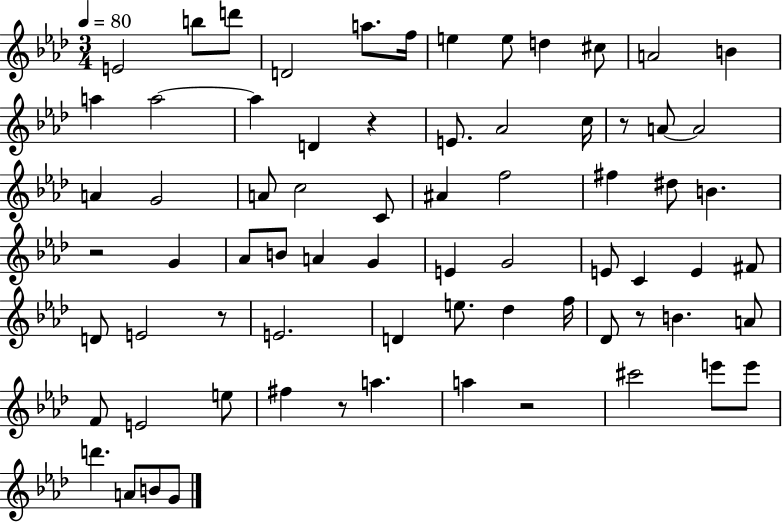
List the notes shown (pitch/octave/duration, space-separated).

E4/h B5/e D6/e D4/h A5/e. F5/s E5/q E5/e D5/q C#5/e A4/h B4/q A5/q A5/h A5/q D4/q R/q E4/e. Ab4/h C5/s R/e A4/e A4/h A4/q G4/h A4/e C5/h C4/e A#4/q F5/h F#5/q D#5/e B4/q. R/h G4/q Ab4/e B4/e A4/q G4/q E4/q G4/h E4/e C4/q E4/q F#4/e D4/e E4/h R/e E4/h. D4/q E5/e. Db5/q F5/s Db4/e R/e B4/q. A4/e F4/e E4/h E5/e F#5/q R/e A5/q. A5/q R/h C#6/h E6/e E6/e D6/q. A4/e B4/e G4/e